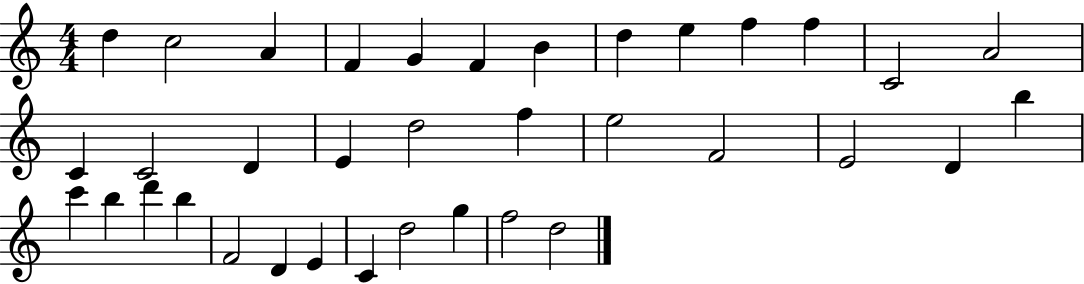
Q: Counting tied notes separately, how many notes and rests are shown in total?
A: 36